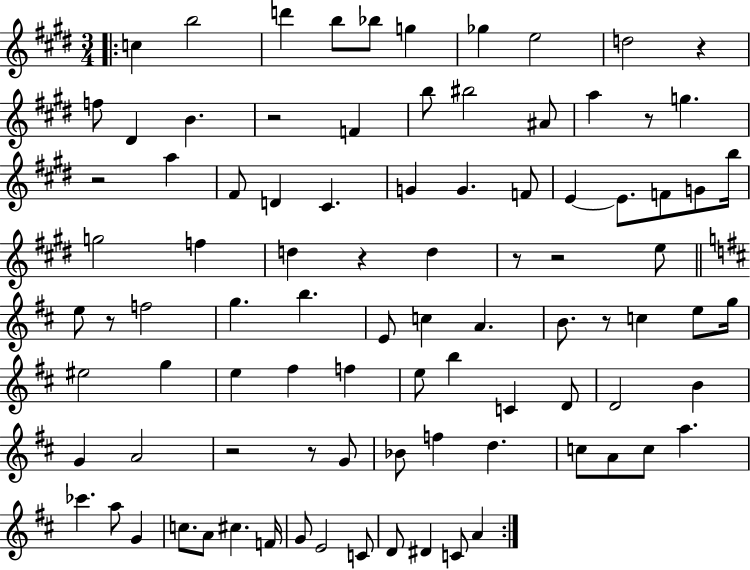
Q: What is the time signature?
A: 3/4